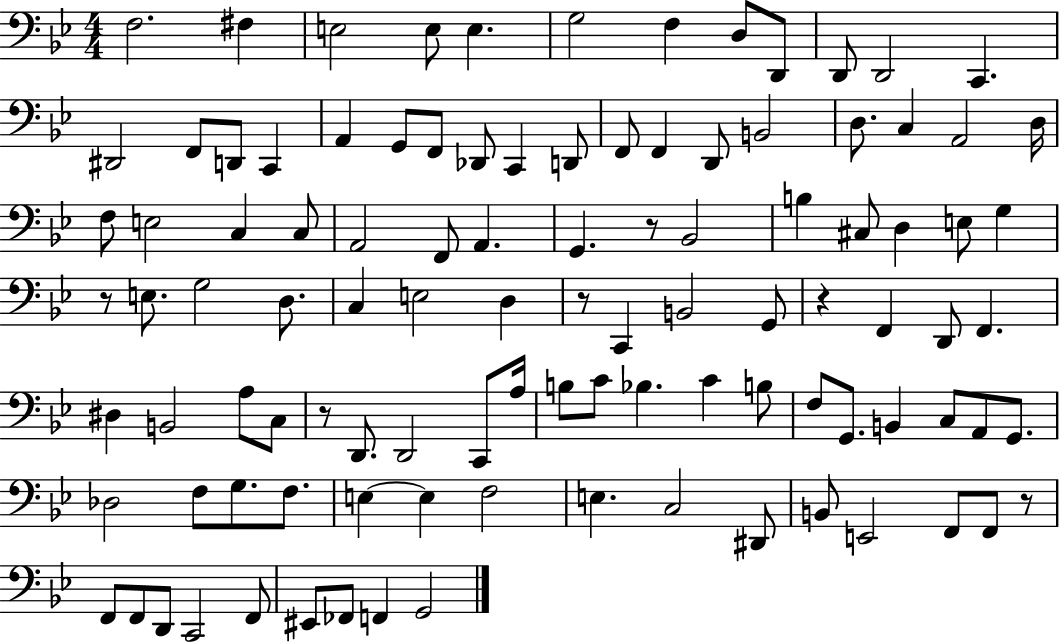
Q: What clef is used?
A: bass